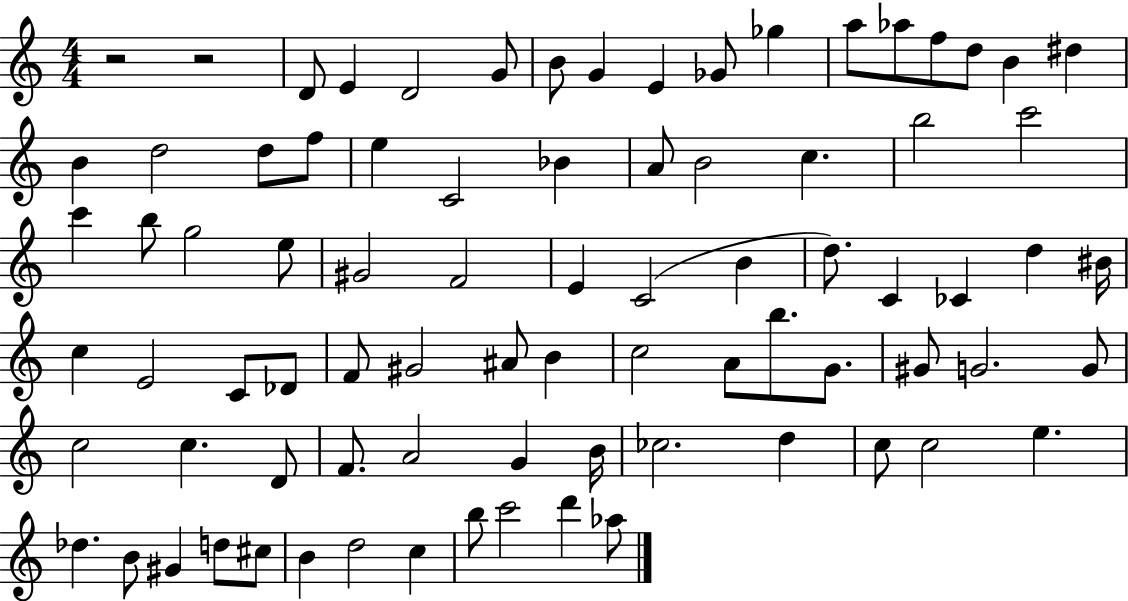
R/h R/h D4/e E4/q D4/h G4/e B4/e G4/q E4/q Gb4/e Gb5/q A5/e Ab5/e F5/e D5/e B4/q D#5/q B4/q D5/h D5/e F5/e E5/q C4/h Bb4/q A4/e B4/h C5/q. B5/h C6/h C6/q B5/e G5/h E5/e G#4/h F4/h E4/q C4/h B4/q D5/e. C4/q Cb4/q D5/q B#4/s C5/q E4/h C4/e Db4/e F4/e G#4/h A#4/e B4/q C5/h A4/e B5/e. G4/e. G#4/e G4/h. G4/e C5/h C5/q. D4/e F4/e. A4/h G4/q B4/s Cb5/h. D5/q C5/e C5/h E5/q. Db5/q. B4/e G#4/q D5/e C#5/e B4/q D5/h C5/q B5/e C6/h D6/q Ab5/e